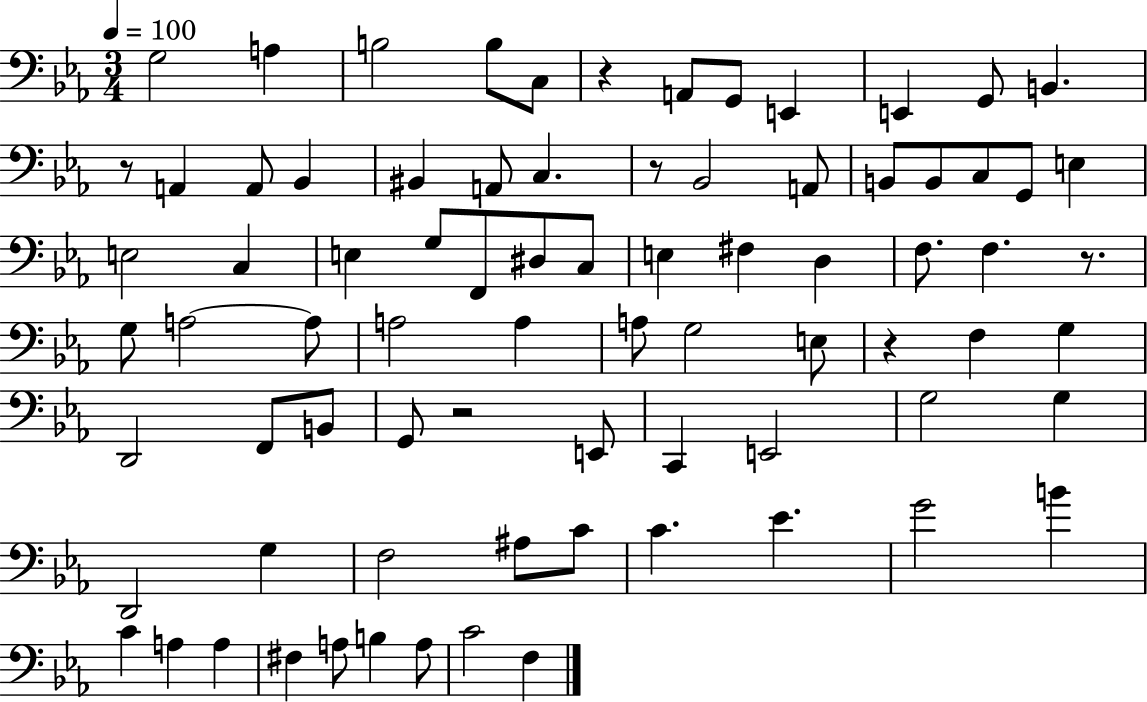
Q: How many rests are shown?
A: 6